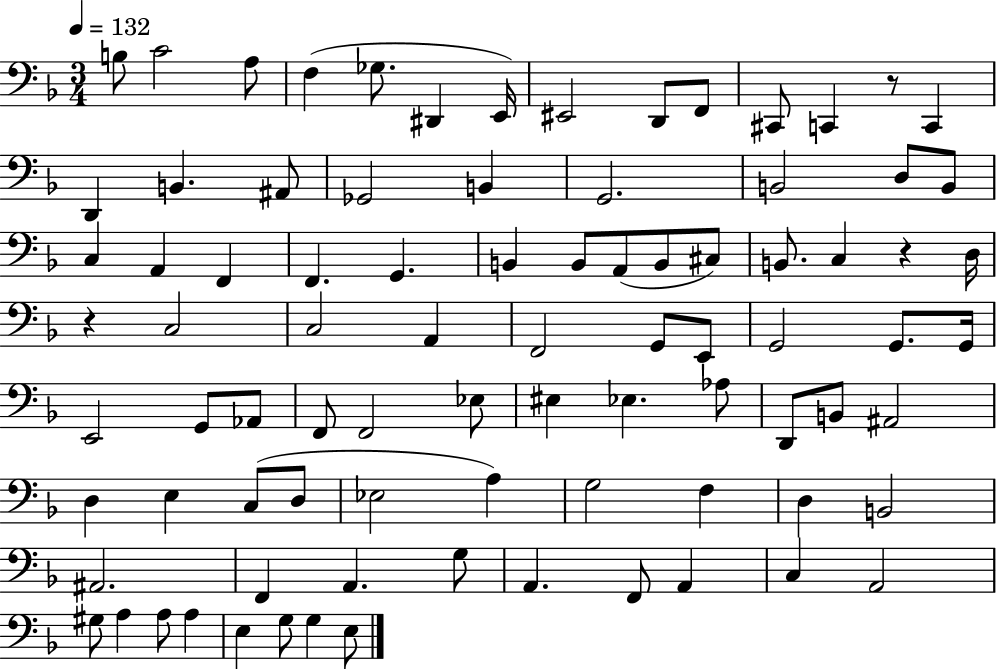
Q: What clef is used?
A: bass